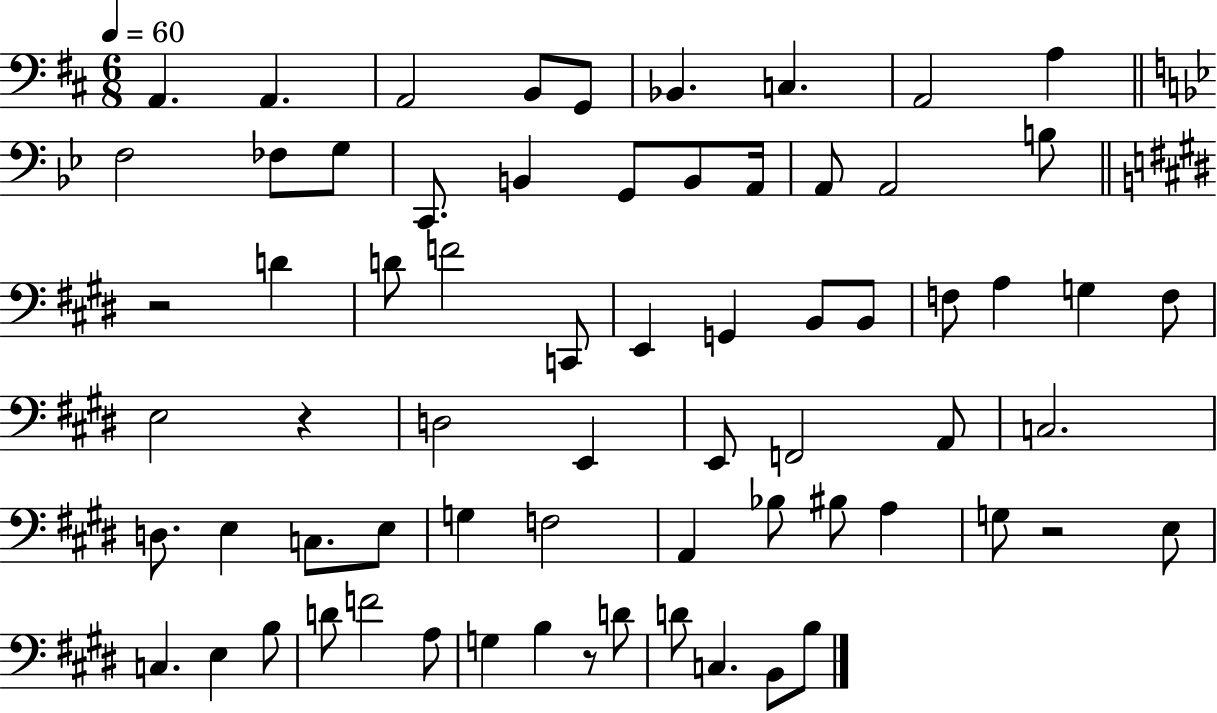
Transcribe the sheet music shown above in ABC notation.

X:1
T:
M:6/8
L:1/8
Q:1/4=60
K:D clef=bass
A,,3 A,,3 | A,,4 B,, G,, | _B,,3 =C,3 | A,,4 A,2 ||
K:Bb clef=bass
F,4 _F, G, | C,,3/2 =B,,2 G,, =B,, A,,/2 | A,, A,,4 =B, ||
K:E clef=bass
z4 =D2 | =D =F4 =C,, | E,,2 =G,,2 B,, B,, | =F, A,2 =G,2 =F, |
E,4 z2 | =D,4 E,,2 | E,, =F,,4 A,, | =C,6 |
=D,3/2 E,2 =C,3/2 E, | =G,2 =F,4 | A,,2 _B, ^B, A,2 | =G, z4 E, |
=C,3 E,2 B, | =D =F4 A, | =G,2 B,2 z =D | =D =C,3 B,, B, |]